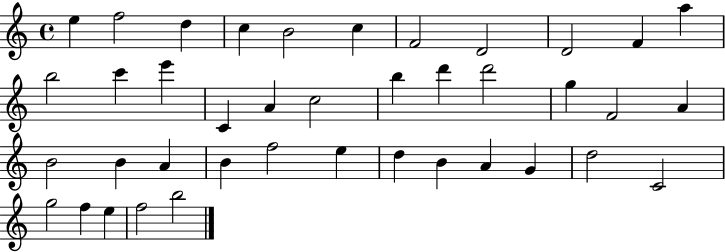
{
  \clef treble
  \time 4/4
  \defaultTimeSignature
  \key c \major
  e''4 f''2 d''4 | c''4 b'2 c''4 | f'2 d'2 | d'2 f'4 a''4 | \break b''2 c'''4 e'''4 | c'4 a'4 c''2 | b''4 d'''4 d'''2 | g''4 f'2 a'4 | \break b'2 b'4 a'4 | b'4 f''2 e''4 | d''4 b'4 a'4 g'4 | d''2 c'2 | \break g''2 f''4 e''4 | f''2 b''2 | \bar "|."
}